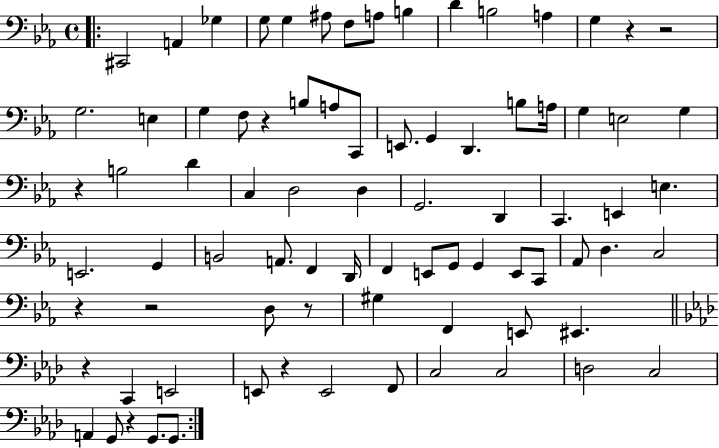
C#2/h A2/q Gb3/q G3/e G3/q A#3/e F3/e A3/e B3/q D4/q B3/h A3/q G3/q R/q R/h G3/h. E3/q G3/q F3/e R/q B3/e A3/e C2/e E2/e. G2/q D2/q. B3/e A3/s G3/q E3/h G3/q R/q B3/h D4/q C3/q D3/h D3/q G2/h. D2/q C2/q. E2/q E3/q. E2/h. G2/q B2/h A2/e. F2/q D2/s F2/q E2/e G2/e G2/q E2/e C2/e Ab2/e D3/q. C3/h R/q R/h D3/e R/e G#3/q F2/q E2/e E#2/q. R/q C2/q E2/h E2/e R/q E2/h F2/e C3/h C3/h D3/h C3/h A2/q G2/e R/q G2/e. G2/e.